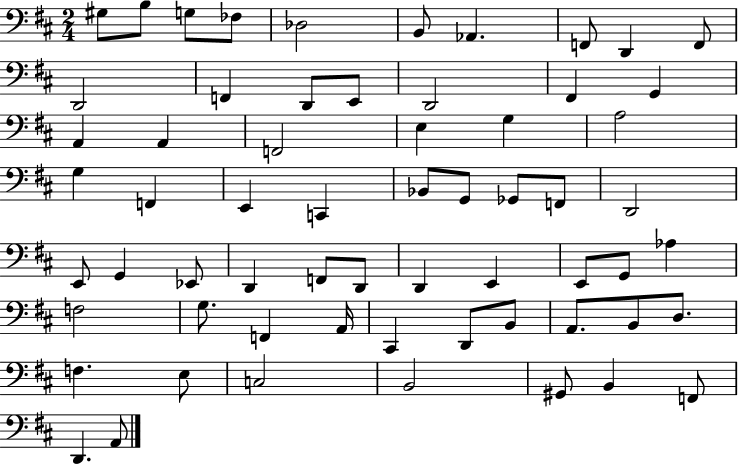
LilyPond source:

{
  \clef bass
  \numericTimeSignature
  \time 2/4
  \key d \major
  gis8 b8 g8 fes8 | des2 | b,8 aes,4. | f,8 d,4 f,8 | \break d,2 | f,4 d,8 e,8 | d,2 | fis,4 g,4 | \break a,4 a,4 | f,2 | e4 g4 | a2 | \break g4 f,4 | e,4 c,4 | bes,8 g,8 ges,8 f,8 | d,2 | \break e,8 g,4 ees,8 | d,4 f,8 d,8 | d,4 e,4 | e,8 g,8 aes4 | \break f2 | g8. f,4 a,16 | cis,4 d,8 b,8 | a,8. b,8 d8. | \break f4. e8 | c2 | b,2 | gis,8 b,4 f,8 | \break d,4. a,8 | \bar "|."
}